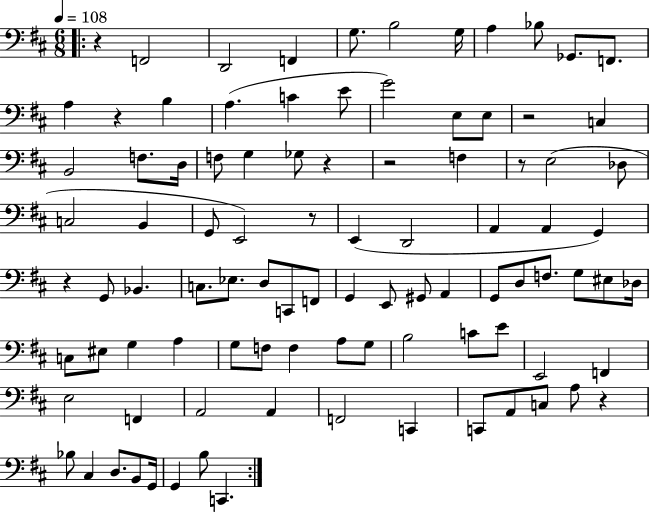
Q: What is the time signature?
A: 6/8